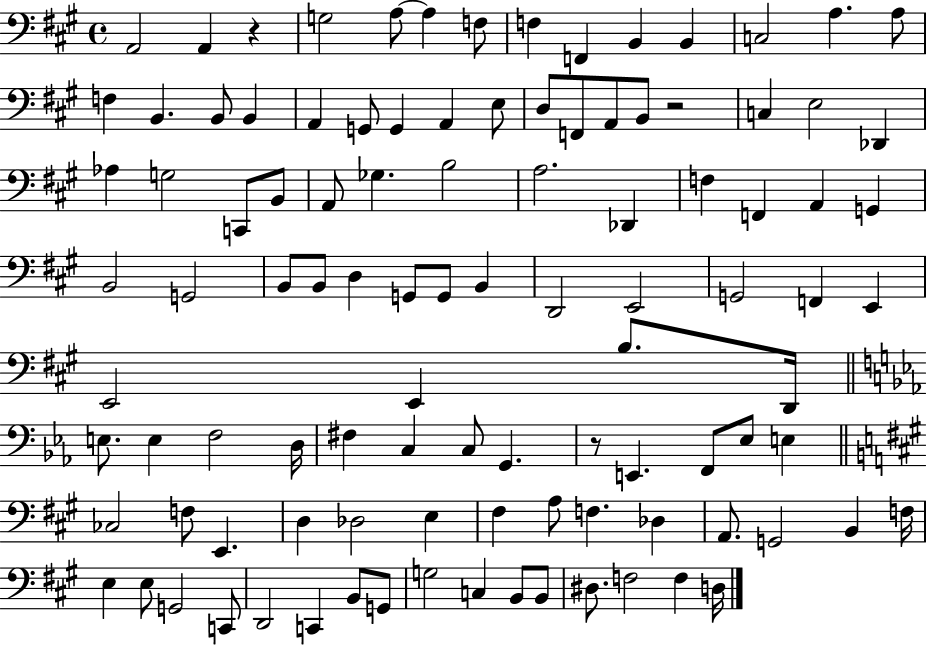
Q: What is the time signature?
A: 4/4